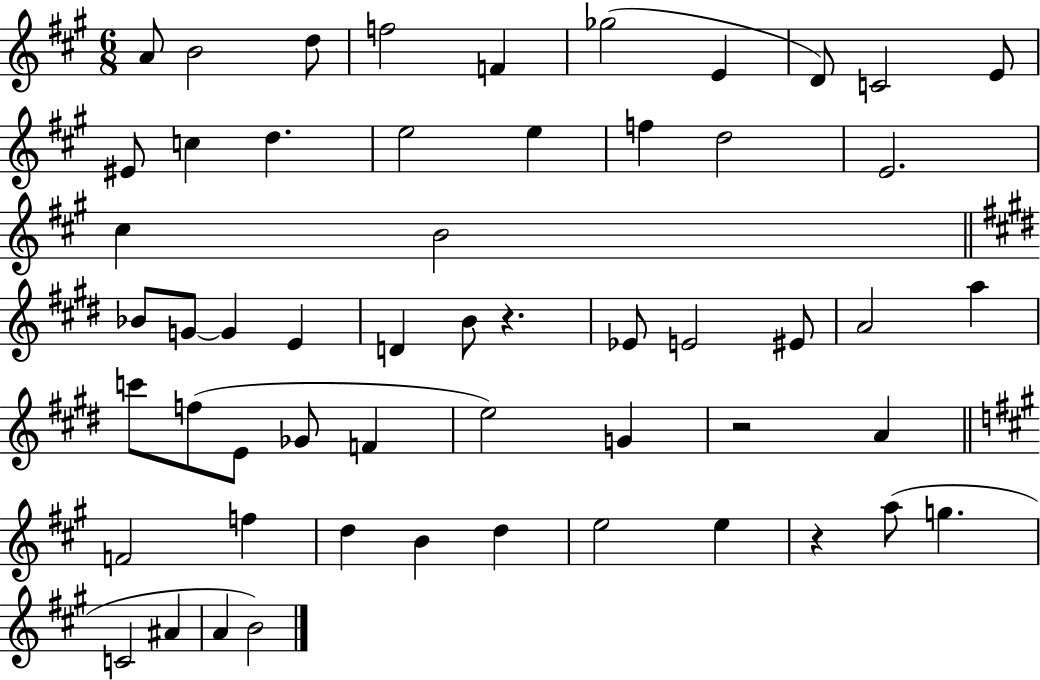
X:1
T:
M:6/8
L:1/8
K:A
A B4 d | =f4 =F2 | (_g4 E2 | D) =C4 E |
^E =c2 d3 | e4 e2 | =f2 d4 | E6 |
c2 B4 ||
K:E
_B =G- =G2 E2 | =D2 B z3 | _E =E4 ^E | A4 a2 |
=c' (=f E _G =F2 | e4) =G2 | z4 A2 ||
K:A
=F4 =f2 | d2 B2 d2 | e4 e2 | z2 (a =g3 |
=C4 ^A2 | A2 B4) |]